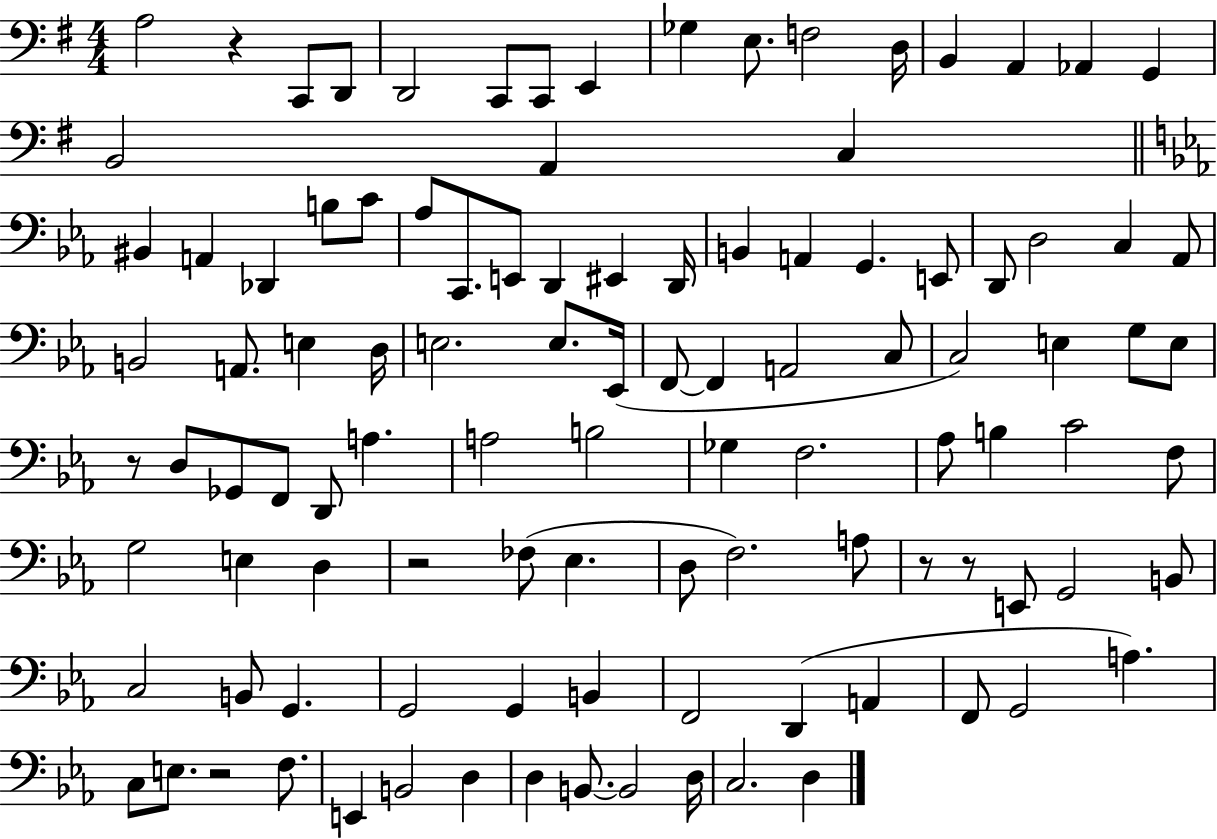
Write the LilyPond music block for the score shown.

{
  \clef bass
  \numericTimeSignature
  \time 4/4
  \key g \major
  a2 r4 c,8 d,8 | d,2 c,8 c,8 e,4 | ges4 e8. f2 d16 | b,4 a,4 aes,4 g,4 | \break b,2 a,4 c4 | \bar "||" \break \key c \minor bis,4 a,4 des,4 b8 c'8 | aes8 c,8. e,8 d,4 eis,4 d,16 | b,4 a,4 g,4. e,8 | d,8 d2 c4 aes,8 | \break b,2 a,8. e4 d16 | e2. e8. ees,16( | f,8~ f,4 a,2 c8 | c2) e4 g8 e8 | \break r8 d8 ges,8 f,8 d,8 a4. | a2 b2 | ges4 f2. | aes8 b4 c'2 f8 | \break g2 e4 d4 | r2 fes8( ees4. | d8 f2.) a8 | r8 r8 e,8 g,2 b,8 | \break c2 b,8 g,4. | g,2 g,4 b,4 | f,2 d,4( a,4 | f,8 g,2 a4.) | \break c8 e8. r2 f8. | e,4 b,2 d4 | d4 b,8.~ b,2 d16 | c2. d4 | \break \bar "|."
}